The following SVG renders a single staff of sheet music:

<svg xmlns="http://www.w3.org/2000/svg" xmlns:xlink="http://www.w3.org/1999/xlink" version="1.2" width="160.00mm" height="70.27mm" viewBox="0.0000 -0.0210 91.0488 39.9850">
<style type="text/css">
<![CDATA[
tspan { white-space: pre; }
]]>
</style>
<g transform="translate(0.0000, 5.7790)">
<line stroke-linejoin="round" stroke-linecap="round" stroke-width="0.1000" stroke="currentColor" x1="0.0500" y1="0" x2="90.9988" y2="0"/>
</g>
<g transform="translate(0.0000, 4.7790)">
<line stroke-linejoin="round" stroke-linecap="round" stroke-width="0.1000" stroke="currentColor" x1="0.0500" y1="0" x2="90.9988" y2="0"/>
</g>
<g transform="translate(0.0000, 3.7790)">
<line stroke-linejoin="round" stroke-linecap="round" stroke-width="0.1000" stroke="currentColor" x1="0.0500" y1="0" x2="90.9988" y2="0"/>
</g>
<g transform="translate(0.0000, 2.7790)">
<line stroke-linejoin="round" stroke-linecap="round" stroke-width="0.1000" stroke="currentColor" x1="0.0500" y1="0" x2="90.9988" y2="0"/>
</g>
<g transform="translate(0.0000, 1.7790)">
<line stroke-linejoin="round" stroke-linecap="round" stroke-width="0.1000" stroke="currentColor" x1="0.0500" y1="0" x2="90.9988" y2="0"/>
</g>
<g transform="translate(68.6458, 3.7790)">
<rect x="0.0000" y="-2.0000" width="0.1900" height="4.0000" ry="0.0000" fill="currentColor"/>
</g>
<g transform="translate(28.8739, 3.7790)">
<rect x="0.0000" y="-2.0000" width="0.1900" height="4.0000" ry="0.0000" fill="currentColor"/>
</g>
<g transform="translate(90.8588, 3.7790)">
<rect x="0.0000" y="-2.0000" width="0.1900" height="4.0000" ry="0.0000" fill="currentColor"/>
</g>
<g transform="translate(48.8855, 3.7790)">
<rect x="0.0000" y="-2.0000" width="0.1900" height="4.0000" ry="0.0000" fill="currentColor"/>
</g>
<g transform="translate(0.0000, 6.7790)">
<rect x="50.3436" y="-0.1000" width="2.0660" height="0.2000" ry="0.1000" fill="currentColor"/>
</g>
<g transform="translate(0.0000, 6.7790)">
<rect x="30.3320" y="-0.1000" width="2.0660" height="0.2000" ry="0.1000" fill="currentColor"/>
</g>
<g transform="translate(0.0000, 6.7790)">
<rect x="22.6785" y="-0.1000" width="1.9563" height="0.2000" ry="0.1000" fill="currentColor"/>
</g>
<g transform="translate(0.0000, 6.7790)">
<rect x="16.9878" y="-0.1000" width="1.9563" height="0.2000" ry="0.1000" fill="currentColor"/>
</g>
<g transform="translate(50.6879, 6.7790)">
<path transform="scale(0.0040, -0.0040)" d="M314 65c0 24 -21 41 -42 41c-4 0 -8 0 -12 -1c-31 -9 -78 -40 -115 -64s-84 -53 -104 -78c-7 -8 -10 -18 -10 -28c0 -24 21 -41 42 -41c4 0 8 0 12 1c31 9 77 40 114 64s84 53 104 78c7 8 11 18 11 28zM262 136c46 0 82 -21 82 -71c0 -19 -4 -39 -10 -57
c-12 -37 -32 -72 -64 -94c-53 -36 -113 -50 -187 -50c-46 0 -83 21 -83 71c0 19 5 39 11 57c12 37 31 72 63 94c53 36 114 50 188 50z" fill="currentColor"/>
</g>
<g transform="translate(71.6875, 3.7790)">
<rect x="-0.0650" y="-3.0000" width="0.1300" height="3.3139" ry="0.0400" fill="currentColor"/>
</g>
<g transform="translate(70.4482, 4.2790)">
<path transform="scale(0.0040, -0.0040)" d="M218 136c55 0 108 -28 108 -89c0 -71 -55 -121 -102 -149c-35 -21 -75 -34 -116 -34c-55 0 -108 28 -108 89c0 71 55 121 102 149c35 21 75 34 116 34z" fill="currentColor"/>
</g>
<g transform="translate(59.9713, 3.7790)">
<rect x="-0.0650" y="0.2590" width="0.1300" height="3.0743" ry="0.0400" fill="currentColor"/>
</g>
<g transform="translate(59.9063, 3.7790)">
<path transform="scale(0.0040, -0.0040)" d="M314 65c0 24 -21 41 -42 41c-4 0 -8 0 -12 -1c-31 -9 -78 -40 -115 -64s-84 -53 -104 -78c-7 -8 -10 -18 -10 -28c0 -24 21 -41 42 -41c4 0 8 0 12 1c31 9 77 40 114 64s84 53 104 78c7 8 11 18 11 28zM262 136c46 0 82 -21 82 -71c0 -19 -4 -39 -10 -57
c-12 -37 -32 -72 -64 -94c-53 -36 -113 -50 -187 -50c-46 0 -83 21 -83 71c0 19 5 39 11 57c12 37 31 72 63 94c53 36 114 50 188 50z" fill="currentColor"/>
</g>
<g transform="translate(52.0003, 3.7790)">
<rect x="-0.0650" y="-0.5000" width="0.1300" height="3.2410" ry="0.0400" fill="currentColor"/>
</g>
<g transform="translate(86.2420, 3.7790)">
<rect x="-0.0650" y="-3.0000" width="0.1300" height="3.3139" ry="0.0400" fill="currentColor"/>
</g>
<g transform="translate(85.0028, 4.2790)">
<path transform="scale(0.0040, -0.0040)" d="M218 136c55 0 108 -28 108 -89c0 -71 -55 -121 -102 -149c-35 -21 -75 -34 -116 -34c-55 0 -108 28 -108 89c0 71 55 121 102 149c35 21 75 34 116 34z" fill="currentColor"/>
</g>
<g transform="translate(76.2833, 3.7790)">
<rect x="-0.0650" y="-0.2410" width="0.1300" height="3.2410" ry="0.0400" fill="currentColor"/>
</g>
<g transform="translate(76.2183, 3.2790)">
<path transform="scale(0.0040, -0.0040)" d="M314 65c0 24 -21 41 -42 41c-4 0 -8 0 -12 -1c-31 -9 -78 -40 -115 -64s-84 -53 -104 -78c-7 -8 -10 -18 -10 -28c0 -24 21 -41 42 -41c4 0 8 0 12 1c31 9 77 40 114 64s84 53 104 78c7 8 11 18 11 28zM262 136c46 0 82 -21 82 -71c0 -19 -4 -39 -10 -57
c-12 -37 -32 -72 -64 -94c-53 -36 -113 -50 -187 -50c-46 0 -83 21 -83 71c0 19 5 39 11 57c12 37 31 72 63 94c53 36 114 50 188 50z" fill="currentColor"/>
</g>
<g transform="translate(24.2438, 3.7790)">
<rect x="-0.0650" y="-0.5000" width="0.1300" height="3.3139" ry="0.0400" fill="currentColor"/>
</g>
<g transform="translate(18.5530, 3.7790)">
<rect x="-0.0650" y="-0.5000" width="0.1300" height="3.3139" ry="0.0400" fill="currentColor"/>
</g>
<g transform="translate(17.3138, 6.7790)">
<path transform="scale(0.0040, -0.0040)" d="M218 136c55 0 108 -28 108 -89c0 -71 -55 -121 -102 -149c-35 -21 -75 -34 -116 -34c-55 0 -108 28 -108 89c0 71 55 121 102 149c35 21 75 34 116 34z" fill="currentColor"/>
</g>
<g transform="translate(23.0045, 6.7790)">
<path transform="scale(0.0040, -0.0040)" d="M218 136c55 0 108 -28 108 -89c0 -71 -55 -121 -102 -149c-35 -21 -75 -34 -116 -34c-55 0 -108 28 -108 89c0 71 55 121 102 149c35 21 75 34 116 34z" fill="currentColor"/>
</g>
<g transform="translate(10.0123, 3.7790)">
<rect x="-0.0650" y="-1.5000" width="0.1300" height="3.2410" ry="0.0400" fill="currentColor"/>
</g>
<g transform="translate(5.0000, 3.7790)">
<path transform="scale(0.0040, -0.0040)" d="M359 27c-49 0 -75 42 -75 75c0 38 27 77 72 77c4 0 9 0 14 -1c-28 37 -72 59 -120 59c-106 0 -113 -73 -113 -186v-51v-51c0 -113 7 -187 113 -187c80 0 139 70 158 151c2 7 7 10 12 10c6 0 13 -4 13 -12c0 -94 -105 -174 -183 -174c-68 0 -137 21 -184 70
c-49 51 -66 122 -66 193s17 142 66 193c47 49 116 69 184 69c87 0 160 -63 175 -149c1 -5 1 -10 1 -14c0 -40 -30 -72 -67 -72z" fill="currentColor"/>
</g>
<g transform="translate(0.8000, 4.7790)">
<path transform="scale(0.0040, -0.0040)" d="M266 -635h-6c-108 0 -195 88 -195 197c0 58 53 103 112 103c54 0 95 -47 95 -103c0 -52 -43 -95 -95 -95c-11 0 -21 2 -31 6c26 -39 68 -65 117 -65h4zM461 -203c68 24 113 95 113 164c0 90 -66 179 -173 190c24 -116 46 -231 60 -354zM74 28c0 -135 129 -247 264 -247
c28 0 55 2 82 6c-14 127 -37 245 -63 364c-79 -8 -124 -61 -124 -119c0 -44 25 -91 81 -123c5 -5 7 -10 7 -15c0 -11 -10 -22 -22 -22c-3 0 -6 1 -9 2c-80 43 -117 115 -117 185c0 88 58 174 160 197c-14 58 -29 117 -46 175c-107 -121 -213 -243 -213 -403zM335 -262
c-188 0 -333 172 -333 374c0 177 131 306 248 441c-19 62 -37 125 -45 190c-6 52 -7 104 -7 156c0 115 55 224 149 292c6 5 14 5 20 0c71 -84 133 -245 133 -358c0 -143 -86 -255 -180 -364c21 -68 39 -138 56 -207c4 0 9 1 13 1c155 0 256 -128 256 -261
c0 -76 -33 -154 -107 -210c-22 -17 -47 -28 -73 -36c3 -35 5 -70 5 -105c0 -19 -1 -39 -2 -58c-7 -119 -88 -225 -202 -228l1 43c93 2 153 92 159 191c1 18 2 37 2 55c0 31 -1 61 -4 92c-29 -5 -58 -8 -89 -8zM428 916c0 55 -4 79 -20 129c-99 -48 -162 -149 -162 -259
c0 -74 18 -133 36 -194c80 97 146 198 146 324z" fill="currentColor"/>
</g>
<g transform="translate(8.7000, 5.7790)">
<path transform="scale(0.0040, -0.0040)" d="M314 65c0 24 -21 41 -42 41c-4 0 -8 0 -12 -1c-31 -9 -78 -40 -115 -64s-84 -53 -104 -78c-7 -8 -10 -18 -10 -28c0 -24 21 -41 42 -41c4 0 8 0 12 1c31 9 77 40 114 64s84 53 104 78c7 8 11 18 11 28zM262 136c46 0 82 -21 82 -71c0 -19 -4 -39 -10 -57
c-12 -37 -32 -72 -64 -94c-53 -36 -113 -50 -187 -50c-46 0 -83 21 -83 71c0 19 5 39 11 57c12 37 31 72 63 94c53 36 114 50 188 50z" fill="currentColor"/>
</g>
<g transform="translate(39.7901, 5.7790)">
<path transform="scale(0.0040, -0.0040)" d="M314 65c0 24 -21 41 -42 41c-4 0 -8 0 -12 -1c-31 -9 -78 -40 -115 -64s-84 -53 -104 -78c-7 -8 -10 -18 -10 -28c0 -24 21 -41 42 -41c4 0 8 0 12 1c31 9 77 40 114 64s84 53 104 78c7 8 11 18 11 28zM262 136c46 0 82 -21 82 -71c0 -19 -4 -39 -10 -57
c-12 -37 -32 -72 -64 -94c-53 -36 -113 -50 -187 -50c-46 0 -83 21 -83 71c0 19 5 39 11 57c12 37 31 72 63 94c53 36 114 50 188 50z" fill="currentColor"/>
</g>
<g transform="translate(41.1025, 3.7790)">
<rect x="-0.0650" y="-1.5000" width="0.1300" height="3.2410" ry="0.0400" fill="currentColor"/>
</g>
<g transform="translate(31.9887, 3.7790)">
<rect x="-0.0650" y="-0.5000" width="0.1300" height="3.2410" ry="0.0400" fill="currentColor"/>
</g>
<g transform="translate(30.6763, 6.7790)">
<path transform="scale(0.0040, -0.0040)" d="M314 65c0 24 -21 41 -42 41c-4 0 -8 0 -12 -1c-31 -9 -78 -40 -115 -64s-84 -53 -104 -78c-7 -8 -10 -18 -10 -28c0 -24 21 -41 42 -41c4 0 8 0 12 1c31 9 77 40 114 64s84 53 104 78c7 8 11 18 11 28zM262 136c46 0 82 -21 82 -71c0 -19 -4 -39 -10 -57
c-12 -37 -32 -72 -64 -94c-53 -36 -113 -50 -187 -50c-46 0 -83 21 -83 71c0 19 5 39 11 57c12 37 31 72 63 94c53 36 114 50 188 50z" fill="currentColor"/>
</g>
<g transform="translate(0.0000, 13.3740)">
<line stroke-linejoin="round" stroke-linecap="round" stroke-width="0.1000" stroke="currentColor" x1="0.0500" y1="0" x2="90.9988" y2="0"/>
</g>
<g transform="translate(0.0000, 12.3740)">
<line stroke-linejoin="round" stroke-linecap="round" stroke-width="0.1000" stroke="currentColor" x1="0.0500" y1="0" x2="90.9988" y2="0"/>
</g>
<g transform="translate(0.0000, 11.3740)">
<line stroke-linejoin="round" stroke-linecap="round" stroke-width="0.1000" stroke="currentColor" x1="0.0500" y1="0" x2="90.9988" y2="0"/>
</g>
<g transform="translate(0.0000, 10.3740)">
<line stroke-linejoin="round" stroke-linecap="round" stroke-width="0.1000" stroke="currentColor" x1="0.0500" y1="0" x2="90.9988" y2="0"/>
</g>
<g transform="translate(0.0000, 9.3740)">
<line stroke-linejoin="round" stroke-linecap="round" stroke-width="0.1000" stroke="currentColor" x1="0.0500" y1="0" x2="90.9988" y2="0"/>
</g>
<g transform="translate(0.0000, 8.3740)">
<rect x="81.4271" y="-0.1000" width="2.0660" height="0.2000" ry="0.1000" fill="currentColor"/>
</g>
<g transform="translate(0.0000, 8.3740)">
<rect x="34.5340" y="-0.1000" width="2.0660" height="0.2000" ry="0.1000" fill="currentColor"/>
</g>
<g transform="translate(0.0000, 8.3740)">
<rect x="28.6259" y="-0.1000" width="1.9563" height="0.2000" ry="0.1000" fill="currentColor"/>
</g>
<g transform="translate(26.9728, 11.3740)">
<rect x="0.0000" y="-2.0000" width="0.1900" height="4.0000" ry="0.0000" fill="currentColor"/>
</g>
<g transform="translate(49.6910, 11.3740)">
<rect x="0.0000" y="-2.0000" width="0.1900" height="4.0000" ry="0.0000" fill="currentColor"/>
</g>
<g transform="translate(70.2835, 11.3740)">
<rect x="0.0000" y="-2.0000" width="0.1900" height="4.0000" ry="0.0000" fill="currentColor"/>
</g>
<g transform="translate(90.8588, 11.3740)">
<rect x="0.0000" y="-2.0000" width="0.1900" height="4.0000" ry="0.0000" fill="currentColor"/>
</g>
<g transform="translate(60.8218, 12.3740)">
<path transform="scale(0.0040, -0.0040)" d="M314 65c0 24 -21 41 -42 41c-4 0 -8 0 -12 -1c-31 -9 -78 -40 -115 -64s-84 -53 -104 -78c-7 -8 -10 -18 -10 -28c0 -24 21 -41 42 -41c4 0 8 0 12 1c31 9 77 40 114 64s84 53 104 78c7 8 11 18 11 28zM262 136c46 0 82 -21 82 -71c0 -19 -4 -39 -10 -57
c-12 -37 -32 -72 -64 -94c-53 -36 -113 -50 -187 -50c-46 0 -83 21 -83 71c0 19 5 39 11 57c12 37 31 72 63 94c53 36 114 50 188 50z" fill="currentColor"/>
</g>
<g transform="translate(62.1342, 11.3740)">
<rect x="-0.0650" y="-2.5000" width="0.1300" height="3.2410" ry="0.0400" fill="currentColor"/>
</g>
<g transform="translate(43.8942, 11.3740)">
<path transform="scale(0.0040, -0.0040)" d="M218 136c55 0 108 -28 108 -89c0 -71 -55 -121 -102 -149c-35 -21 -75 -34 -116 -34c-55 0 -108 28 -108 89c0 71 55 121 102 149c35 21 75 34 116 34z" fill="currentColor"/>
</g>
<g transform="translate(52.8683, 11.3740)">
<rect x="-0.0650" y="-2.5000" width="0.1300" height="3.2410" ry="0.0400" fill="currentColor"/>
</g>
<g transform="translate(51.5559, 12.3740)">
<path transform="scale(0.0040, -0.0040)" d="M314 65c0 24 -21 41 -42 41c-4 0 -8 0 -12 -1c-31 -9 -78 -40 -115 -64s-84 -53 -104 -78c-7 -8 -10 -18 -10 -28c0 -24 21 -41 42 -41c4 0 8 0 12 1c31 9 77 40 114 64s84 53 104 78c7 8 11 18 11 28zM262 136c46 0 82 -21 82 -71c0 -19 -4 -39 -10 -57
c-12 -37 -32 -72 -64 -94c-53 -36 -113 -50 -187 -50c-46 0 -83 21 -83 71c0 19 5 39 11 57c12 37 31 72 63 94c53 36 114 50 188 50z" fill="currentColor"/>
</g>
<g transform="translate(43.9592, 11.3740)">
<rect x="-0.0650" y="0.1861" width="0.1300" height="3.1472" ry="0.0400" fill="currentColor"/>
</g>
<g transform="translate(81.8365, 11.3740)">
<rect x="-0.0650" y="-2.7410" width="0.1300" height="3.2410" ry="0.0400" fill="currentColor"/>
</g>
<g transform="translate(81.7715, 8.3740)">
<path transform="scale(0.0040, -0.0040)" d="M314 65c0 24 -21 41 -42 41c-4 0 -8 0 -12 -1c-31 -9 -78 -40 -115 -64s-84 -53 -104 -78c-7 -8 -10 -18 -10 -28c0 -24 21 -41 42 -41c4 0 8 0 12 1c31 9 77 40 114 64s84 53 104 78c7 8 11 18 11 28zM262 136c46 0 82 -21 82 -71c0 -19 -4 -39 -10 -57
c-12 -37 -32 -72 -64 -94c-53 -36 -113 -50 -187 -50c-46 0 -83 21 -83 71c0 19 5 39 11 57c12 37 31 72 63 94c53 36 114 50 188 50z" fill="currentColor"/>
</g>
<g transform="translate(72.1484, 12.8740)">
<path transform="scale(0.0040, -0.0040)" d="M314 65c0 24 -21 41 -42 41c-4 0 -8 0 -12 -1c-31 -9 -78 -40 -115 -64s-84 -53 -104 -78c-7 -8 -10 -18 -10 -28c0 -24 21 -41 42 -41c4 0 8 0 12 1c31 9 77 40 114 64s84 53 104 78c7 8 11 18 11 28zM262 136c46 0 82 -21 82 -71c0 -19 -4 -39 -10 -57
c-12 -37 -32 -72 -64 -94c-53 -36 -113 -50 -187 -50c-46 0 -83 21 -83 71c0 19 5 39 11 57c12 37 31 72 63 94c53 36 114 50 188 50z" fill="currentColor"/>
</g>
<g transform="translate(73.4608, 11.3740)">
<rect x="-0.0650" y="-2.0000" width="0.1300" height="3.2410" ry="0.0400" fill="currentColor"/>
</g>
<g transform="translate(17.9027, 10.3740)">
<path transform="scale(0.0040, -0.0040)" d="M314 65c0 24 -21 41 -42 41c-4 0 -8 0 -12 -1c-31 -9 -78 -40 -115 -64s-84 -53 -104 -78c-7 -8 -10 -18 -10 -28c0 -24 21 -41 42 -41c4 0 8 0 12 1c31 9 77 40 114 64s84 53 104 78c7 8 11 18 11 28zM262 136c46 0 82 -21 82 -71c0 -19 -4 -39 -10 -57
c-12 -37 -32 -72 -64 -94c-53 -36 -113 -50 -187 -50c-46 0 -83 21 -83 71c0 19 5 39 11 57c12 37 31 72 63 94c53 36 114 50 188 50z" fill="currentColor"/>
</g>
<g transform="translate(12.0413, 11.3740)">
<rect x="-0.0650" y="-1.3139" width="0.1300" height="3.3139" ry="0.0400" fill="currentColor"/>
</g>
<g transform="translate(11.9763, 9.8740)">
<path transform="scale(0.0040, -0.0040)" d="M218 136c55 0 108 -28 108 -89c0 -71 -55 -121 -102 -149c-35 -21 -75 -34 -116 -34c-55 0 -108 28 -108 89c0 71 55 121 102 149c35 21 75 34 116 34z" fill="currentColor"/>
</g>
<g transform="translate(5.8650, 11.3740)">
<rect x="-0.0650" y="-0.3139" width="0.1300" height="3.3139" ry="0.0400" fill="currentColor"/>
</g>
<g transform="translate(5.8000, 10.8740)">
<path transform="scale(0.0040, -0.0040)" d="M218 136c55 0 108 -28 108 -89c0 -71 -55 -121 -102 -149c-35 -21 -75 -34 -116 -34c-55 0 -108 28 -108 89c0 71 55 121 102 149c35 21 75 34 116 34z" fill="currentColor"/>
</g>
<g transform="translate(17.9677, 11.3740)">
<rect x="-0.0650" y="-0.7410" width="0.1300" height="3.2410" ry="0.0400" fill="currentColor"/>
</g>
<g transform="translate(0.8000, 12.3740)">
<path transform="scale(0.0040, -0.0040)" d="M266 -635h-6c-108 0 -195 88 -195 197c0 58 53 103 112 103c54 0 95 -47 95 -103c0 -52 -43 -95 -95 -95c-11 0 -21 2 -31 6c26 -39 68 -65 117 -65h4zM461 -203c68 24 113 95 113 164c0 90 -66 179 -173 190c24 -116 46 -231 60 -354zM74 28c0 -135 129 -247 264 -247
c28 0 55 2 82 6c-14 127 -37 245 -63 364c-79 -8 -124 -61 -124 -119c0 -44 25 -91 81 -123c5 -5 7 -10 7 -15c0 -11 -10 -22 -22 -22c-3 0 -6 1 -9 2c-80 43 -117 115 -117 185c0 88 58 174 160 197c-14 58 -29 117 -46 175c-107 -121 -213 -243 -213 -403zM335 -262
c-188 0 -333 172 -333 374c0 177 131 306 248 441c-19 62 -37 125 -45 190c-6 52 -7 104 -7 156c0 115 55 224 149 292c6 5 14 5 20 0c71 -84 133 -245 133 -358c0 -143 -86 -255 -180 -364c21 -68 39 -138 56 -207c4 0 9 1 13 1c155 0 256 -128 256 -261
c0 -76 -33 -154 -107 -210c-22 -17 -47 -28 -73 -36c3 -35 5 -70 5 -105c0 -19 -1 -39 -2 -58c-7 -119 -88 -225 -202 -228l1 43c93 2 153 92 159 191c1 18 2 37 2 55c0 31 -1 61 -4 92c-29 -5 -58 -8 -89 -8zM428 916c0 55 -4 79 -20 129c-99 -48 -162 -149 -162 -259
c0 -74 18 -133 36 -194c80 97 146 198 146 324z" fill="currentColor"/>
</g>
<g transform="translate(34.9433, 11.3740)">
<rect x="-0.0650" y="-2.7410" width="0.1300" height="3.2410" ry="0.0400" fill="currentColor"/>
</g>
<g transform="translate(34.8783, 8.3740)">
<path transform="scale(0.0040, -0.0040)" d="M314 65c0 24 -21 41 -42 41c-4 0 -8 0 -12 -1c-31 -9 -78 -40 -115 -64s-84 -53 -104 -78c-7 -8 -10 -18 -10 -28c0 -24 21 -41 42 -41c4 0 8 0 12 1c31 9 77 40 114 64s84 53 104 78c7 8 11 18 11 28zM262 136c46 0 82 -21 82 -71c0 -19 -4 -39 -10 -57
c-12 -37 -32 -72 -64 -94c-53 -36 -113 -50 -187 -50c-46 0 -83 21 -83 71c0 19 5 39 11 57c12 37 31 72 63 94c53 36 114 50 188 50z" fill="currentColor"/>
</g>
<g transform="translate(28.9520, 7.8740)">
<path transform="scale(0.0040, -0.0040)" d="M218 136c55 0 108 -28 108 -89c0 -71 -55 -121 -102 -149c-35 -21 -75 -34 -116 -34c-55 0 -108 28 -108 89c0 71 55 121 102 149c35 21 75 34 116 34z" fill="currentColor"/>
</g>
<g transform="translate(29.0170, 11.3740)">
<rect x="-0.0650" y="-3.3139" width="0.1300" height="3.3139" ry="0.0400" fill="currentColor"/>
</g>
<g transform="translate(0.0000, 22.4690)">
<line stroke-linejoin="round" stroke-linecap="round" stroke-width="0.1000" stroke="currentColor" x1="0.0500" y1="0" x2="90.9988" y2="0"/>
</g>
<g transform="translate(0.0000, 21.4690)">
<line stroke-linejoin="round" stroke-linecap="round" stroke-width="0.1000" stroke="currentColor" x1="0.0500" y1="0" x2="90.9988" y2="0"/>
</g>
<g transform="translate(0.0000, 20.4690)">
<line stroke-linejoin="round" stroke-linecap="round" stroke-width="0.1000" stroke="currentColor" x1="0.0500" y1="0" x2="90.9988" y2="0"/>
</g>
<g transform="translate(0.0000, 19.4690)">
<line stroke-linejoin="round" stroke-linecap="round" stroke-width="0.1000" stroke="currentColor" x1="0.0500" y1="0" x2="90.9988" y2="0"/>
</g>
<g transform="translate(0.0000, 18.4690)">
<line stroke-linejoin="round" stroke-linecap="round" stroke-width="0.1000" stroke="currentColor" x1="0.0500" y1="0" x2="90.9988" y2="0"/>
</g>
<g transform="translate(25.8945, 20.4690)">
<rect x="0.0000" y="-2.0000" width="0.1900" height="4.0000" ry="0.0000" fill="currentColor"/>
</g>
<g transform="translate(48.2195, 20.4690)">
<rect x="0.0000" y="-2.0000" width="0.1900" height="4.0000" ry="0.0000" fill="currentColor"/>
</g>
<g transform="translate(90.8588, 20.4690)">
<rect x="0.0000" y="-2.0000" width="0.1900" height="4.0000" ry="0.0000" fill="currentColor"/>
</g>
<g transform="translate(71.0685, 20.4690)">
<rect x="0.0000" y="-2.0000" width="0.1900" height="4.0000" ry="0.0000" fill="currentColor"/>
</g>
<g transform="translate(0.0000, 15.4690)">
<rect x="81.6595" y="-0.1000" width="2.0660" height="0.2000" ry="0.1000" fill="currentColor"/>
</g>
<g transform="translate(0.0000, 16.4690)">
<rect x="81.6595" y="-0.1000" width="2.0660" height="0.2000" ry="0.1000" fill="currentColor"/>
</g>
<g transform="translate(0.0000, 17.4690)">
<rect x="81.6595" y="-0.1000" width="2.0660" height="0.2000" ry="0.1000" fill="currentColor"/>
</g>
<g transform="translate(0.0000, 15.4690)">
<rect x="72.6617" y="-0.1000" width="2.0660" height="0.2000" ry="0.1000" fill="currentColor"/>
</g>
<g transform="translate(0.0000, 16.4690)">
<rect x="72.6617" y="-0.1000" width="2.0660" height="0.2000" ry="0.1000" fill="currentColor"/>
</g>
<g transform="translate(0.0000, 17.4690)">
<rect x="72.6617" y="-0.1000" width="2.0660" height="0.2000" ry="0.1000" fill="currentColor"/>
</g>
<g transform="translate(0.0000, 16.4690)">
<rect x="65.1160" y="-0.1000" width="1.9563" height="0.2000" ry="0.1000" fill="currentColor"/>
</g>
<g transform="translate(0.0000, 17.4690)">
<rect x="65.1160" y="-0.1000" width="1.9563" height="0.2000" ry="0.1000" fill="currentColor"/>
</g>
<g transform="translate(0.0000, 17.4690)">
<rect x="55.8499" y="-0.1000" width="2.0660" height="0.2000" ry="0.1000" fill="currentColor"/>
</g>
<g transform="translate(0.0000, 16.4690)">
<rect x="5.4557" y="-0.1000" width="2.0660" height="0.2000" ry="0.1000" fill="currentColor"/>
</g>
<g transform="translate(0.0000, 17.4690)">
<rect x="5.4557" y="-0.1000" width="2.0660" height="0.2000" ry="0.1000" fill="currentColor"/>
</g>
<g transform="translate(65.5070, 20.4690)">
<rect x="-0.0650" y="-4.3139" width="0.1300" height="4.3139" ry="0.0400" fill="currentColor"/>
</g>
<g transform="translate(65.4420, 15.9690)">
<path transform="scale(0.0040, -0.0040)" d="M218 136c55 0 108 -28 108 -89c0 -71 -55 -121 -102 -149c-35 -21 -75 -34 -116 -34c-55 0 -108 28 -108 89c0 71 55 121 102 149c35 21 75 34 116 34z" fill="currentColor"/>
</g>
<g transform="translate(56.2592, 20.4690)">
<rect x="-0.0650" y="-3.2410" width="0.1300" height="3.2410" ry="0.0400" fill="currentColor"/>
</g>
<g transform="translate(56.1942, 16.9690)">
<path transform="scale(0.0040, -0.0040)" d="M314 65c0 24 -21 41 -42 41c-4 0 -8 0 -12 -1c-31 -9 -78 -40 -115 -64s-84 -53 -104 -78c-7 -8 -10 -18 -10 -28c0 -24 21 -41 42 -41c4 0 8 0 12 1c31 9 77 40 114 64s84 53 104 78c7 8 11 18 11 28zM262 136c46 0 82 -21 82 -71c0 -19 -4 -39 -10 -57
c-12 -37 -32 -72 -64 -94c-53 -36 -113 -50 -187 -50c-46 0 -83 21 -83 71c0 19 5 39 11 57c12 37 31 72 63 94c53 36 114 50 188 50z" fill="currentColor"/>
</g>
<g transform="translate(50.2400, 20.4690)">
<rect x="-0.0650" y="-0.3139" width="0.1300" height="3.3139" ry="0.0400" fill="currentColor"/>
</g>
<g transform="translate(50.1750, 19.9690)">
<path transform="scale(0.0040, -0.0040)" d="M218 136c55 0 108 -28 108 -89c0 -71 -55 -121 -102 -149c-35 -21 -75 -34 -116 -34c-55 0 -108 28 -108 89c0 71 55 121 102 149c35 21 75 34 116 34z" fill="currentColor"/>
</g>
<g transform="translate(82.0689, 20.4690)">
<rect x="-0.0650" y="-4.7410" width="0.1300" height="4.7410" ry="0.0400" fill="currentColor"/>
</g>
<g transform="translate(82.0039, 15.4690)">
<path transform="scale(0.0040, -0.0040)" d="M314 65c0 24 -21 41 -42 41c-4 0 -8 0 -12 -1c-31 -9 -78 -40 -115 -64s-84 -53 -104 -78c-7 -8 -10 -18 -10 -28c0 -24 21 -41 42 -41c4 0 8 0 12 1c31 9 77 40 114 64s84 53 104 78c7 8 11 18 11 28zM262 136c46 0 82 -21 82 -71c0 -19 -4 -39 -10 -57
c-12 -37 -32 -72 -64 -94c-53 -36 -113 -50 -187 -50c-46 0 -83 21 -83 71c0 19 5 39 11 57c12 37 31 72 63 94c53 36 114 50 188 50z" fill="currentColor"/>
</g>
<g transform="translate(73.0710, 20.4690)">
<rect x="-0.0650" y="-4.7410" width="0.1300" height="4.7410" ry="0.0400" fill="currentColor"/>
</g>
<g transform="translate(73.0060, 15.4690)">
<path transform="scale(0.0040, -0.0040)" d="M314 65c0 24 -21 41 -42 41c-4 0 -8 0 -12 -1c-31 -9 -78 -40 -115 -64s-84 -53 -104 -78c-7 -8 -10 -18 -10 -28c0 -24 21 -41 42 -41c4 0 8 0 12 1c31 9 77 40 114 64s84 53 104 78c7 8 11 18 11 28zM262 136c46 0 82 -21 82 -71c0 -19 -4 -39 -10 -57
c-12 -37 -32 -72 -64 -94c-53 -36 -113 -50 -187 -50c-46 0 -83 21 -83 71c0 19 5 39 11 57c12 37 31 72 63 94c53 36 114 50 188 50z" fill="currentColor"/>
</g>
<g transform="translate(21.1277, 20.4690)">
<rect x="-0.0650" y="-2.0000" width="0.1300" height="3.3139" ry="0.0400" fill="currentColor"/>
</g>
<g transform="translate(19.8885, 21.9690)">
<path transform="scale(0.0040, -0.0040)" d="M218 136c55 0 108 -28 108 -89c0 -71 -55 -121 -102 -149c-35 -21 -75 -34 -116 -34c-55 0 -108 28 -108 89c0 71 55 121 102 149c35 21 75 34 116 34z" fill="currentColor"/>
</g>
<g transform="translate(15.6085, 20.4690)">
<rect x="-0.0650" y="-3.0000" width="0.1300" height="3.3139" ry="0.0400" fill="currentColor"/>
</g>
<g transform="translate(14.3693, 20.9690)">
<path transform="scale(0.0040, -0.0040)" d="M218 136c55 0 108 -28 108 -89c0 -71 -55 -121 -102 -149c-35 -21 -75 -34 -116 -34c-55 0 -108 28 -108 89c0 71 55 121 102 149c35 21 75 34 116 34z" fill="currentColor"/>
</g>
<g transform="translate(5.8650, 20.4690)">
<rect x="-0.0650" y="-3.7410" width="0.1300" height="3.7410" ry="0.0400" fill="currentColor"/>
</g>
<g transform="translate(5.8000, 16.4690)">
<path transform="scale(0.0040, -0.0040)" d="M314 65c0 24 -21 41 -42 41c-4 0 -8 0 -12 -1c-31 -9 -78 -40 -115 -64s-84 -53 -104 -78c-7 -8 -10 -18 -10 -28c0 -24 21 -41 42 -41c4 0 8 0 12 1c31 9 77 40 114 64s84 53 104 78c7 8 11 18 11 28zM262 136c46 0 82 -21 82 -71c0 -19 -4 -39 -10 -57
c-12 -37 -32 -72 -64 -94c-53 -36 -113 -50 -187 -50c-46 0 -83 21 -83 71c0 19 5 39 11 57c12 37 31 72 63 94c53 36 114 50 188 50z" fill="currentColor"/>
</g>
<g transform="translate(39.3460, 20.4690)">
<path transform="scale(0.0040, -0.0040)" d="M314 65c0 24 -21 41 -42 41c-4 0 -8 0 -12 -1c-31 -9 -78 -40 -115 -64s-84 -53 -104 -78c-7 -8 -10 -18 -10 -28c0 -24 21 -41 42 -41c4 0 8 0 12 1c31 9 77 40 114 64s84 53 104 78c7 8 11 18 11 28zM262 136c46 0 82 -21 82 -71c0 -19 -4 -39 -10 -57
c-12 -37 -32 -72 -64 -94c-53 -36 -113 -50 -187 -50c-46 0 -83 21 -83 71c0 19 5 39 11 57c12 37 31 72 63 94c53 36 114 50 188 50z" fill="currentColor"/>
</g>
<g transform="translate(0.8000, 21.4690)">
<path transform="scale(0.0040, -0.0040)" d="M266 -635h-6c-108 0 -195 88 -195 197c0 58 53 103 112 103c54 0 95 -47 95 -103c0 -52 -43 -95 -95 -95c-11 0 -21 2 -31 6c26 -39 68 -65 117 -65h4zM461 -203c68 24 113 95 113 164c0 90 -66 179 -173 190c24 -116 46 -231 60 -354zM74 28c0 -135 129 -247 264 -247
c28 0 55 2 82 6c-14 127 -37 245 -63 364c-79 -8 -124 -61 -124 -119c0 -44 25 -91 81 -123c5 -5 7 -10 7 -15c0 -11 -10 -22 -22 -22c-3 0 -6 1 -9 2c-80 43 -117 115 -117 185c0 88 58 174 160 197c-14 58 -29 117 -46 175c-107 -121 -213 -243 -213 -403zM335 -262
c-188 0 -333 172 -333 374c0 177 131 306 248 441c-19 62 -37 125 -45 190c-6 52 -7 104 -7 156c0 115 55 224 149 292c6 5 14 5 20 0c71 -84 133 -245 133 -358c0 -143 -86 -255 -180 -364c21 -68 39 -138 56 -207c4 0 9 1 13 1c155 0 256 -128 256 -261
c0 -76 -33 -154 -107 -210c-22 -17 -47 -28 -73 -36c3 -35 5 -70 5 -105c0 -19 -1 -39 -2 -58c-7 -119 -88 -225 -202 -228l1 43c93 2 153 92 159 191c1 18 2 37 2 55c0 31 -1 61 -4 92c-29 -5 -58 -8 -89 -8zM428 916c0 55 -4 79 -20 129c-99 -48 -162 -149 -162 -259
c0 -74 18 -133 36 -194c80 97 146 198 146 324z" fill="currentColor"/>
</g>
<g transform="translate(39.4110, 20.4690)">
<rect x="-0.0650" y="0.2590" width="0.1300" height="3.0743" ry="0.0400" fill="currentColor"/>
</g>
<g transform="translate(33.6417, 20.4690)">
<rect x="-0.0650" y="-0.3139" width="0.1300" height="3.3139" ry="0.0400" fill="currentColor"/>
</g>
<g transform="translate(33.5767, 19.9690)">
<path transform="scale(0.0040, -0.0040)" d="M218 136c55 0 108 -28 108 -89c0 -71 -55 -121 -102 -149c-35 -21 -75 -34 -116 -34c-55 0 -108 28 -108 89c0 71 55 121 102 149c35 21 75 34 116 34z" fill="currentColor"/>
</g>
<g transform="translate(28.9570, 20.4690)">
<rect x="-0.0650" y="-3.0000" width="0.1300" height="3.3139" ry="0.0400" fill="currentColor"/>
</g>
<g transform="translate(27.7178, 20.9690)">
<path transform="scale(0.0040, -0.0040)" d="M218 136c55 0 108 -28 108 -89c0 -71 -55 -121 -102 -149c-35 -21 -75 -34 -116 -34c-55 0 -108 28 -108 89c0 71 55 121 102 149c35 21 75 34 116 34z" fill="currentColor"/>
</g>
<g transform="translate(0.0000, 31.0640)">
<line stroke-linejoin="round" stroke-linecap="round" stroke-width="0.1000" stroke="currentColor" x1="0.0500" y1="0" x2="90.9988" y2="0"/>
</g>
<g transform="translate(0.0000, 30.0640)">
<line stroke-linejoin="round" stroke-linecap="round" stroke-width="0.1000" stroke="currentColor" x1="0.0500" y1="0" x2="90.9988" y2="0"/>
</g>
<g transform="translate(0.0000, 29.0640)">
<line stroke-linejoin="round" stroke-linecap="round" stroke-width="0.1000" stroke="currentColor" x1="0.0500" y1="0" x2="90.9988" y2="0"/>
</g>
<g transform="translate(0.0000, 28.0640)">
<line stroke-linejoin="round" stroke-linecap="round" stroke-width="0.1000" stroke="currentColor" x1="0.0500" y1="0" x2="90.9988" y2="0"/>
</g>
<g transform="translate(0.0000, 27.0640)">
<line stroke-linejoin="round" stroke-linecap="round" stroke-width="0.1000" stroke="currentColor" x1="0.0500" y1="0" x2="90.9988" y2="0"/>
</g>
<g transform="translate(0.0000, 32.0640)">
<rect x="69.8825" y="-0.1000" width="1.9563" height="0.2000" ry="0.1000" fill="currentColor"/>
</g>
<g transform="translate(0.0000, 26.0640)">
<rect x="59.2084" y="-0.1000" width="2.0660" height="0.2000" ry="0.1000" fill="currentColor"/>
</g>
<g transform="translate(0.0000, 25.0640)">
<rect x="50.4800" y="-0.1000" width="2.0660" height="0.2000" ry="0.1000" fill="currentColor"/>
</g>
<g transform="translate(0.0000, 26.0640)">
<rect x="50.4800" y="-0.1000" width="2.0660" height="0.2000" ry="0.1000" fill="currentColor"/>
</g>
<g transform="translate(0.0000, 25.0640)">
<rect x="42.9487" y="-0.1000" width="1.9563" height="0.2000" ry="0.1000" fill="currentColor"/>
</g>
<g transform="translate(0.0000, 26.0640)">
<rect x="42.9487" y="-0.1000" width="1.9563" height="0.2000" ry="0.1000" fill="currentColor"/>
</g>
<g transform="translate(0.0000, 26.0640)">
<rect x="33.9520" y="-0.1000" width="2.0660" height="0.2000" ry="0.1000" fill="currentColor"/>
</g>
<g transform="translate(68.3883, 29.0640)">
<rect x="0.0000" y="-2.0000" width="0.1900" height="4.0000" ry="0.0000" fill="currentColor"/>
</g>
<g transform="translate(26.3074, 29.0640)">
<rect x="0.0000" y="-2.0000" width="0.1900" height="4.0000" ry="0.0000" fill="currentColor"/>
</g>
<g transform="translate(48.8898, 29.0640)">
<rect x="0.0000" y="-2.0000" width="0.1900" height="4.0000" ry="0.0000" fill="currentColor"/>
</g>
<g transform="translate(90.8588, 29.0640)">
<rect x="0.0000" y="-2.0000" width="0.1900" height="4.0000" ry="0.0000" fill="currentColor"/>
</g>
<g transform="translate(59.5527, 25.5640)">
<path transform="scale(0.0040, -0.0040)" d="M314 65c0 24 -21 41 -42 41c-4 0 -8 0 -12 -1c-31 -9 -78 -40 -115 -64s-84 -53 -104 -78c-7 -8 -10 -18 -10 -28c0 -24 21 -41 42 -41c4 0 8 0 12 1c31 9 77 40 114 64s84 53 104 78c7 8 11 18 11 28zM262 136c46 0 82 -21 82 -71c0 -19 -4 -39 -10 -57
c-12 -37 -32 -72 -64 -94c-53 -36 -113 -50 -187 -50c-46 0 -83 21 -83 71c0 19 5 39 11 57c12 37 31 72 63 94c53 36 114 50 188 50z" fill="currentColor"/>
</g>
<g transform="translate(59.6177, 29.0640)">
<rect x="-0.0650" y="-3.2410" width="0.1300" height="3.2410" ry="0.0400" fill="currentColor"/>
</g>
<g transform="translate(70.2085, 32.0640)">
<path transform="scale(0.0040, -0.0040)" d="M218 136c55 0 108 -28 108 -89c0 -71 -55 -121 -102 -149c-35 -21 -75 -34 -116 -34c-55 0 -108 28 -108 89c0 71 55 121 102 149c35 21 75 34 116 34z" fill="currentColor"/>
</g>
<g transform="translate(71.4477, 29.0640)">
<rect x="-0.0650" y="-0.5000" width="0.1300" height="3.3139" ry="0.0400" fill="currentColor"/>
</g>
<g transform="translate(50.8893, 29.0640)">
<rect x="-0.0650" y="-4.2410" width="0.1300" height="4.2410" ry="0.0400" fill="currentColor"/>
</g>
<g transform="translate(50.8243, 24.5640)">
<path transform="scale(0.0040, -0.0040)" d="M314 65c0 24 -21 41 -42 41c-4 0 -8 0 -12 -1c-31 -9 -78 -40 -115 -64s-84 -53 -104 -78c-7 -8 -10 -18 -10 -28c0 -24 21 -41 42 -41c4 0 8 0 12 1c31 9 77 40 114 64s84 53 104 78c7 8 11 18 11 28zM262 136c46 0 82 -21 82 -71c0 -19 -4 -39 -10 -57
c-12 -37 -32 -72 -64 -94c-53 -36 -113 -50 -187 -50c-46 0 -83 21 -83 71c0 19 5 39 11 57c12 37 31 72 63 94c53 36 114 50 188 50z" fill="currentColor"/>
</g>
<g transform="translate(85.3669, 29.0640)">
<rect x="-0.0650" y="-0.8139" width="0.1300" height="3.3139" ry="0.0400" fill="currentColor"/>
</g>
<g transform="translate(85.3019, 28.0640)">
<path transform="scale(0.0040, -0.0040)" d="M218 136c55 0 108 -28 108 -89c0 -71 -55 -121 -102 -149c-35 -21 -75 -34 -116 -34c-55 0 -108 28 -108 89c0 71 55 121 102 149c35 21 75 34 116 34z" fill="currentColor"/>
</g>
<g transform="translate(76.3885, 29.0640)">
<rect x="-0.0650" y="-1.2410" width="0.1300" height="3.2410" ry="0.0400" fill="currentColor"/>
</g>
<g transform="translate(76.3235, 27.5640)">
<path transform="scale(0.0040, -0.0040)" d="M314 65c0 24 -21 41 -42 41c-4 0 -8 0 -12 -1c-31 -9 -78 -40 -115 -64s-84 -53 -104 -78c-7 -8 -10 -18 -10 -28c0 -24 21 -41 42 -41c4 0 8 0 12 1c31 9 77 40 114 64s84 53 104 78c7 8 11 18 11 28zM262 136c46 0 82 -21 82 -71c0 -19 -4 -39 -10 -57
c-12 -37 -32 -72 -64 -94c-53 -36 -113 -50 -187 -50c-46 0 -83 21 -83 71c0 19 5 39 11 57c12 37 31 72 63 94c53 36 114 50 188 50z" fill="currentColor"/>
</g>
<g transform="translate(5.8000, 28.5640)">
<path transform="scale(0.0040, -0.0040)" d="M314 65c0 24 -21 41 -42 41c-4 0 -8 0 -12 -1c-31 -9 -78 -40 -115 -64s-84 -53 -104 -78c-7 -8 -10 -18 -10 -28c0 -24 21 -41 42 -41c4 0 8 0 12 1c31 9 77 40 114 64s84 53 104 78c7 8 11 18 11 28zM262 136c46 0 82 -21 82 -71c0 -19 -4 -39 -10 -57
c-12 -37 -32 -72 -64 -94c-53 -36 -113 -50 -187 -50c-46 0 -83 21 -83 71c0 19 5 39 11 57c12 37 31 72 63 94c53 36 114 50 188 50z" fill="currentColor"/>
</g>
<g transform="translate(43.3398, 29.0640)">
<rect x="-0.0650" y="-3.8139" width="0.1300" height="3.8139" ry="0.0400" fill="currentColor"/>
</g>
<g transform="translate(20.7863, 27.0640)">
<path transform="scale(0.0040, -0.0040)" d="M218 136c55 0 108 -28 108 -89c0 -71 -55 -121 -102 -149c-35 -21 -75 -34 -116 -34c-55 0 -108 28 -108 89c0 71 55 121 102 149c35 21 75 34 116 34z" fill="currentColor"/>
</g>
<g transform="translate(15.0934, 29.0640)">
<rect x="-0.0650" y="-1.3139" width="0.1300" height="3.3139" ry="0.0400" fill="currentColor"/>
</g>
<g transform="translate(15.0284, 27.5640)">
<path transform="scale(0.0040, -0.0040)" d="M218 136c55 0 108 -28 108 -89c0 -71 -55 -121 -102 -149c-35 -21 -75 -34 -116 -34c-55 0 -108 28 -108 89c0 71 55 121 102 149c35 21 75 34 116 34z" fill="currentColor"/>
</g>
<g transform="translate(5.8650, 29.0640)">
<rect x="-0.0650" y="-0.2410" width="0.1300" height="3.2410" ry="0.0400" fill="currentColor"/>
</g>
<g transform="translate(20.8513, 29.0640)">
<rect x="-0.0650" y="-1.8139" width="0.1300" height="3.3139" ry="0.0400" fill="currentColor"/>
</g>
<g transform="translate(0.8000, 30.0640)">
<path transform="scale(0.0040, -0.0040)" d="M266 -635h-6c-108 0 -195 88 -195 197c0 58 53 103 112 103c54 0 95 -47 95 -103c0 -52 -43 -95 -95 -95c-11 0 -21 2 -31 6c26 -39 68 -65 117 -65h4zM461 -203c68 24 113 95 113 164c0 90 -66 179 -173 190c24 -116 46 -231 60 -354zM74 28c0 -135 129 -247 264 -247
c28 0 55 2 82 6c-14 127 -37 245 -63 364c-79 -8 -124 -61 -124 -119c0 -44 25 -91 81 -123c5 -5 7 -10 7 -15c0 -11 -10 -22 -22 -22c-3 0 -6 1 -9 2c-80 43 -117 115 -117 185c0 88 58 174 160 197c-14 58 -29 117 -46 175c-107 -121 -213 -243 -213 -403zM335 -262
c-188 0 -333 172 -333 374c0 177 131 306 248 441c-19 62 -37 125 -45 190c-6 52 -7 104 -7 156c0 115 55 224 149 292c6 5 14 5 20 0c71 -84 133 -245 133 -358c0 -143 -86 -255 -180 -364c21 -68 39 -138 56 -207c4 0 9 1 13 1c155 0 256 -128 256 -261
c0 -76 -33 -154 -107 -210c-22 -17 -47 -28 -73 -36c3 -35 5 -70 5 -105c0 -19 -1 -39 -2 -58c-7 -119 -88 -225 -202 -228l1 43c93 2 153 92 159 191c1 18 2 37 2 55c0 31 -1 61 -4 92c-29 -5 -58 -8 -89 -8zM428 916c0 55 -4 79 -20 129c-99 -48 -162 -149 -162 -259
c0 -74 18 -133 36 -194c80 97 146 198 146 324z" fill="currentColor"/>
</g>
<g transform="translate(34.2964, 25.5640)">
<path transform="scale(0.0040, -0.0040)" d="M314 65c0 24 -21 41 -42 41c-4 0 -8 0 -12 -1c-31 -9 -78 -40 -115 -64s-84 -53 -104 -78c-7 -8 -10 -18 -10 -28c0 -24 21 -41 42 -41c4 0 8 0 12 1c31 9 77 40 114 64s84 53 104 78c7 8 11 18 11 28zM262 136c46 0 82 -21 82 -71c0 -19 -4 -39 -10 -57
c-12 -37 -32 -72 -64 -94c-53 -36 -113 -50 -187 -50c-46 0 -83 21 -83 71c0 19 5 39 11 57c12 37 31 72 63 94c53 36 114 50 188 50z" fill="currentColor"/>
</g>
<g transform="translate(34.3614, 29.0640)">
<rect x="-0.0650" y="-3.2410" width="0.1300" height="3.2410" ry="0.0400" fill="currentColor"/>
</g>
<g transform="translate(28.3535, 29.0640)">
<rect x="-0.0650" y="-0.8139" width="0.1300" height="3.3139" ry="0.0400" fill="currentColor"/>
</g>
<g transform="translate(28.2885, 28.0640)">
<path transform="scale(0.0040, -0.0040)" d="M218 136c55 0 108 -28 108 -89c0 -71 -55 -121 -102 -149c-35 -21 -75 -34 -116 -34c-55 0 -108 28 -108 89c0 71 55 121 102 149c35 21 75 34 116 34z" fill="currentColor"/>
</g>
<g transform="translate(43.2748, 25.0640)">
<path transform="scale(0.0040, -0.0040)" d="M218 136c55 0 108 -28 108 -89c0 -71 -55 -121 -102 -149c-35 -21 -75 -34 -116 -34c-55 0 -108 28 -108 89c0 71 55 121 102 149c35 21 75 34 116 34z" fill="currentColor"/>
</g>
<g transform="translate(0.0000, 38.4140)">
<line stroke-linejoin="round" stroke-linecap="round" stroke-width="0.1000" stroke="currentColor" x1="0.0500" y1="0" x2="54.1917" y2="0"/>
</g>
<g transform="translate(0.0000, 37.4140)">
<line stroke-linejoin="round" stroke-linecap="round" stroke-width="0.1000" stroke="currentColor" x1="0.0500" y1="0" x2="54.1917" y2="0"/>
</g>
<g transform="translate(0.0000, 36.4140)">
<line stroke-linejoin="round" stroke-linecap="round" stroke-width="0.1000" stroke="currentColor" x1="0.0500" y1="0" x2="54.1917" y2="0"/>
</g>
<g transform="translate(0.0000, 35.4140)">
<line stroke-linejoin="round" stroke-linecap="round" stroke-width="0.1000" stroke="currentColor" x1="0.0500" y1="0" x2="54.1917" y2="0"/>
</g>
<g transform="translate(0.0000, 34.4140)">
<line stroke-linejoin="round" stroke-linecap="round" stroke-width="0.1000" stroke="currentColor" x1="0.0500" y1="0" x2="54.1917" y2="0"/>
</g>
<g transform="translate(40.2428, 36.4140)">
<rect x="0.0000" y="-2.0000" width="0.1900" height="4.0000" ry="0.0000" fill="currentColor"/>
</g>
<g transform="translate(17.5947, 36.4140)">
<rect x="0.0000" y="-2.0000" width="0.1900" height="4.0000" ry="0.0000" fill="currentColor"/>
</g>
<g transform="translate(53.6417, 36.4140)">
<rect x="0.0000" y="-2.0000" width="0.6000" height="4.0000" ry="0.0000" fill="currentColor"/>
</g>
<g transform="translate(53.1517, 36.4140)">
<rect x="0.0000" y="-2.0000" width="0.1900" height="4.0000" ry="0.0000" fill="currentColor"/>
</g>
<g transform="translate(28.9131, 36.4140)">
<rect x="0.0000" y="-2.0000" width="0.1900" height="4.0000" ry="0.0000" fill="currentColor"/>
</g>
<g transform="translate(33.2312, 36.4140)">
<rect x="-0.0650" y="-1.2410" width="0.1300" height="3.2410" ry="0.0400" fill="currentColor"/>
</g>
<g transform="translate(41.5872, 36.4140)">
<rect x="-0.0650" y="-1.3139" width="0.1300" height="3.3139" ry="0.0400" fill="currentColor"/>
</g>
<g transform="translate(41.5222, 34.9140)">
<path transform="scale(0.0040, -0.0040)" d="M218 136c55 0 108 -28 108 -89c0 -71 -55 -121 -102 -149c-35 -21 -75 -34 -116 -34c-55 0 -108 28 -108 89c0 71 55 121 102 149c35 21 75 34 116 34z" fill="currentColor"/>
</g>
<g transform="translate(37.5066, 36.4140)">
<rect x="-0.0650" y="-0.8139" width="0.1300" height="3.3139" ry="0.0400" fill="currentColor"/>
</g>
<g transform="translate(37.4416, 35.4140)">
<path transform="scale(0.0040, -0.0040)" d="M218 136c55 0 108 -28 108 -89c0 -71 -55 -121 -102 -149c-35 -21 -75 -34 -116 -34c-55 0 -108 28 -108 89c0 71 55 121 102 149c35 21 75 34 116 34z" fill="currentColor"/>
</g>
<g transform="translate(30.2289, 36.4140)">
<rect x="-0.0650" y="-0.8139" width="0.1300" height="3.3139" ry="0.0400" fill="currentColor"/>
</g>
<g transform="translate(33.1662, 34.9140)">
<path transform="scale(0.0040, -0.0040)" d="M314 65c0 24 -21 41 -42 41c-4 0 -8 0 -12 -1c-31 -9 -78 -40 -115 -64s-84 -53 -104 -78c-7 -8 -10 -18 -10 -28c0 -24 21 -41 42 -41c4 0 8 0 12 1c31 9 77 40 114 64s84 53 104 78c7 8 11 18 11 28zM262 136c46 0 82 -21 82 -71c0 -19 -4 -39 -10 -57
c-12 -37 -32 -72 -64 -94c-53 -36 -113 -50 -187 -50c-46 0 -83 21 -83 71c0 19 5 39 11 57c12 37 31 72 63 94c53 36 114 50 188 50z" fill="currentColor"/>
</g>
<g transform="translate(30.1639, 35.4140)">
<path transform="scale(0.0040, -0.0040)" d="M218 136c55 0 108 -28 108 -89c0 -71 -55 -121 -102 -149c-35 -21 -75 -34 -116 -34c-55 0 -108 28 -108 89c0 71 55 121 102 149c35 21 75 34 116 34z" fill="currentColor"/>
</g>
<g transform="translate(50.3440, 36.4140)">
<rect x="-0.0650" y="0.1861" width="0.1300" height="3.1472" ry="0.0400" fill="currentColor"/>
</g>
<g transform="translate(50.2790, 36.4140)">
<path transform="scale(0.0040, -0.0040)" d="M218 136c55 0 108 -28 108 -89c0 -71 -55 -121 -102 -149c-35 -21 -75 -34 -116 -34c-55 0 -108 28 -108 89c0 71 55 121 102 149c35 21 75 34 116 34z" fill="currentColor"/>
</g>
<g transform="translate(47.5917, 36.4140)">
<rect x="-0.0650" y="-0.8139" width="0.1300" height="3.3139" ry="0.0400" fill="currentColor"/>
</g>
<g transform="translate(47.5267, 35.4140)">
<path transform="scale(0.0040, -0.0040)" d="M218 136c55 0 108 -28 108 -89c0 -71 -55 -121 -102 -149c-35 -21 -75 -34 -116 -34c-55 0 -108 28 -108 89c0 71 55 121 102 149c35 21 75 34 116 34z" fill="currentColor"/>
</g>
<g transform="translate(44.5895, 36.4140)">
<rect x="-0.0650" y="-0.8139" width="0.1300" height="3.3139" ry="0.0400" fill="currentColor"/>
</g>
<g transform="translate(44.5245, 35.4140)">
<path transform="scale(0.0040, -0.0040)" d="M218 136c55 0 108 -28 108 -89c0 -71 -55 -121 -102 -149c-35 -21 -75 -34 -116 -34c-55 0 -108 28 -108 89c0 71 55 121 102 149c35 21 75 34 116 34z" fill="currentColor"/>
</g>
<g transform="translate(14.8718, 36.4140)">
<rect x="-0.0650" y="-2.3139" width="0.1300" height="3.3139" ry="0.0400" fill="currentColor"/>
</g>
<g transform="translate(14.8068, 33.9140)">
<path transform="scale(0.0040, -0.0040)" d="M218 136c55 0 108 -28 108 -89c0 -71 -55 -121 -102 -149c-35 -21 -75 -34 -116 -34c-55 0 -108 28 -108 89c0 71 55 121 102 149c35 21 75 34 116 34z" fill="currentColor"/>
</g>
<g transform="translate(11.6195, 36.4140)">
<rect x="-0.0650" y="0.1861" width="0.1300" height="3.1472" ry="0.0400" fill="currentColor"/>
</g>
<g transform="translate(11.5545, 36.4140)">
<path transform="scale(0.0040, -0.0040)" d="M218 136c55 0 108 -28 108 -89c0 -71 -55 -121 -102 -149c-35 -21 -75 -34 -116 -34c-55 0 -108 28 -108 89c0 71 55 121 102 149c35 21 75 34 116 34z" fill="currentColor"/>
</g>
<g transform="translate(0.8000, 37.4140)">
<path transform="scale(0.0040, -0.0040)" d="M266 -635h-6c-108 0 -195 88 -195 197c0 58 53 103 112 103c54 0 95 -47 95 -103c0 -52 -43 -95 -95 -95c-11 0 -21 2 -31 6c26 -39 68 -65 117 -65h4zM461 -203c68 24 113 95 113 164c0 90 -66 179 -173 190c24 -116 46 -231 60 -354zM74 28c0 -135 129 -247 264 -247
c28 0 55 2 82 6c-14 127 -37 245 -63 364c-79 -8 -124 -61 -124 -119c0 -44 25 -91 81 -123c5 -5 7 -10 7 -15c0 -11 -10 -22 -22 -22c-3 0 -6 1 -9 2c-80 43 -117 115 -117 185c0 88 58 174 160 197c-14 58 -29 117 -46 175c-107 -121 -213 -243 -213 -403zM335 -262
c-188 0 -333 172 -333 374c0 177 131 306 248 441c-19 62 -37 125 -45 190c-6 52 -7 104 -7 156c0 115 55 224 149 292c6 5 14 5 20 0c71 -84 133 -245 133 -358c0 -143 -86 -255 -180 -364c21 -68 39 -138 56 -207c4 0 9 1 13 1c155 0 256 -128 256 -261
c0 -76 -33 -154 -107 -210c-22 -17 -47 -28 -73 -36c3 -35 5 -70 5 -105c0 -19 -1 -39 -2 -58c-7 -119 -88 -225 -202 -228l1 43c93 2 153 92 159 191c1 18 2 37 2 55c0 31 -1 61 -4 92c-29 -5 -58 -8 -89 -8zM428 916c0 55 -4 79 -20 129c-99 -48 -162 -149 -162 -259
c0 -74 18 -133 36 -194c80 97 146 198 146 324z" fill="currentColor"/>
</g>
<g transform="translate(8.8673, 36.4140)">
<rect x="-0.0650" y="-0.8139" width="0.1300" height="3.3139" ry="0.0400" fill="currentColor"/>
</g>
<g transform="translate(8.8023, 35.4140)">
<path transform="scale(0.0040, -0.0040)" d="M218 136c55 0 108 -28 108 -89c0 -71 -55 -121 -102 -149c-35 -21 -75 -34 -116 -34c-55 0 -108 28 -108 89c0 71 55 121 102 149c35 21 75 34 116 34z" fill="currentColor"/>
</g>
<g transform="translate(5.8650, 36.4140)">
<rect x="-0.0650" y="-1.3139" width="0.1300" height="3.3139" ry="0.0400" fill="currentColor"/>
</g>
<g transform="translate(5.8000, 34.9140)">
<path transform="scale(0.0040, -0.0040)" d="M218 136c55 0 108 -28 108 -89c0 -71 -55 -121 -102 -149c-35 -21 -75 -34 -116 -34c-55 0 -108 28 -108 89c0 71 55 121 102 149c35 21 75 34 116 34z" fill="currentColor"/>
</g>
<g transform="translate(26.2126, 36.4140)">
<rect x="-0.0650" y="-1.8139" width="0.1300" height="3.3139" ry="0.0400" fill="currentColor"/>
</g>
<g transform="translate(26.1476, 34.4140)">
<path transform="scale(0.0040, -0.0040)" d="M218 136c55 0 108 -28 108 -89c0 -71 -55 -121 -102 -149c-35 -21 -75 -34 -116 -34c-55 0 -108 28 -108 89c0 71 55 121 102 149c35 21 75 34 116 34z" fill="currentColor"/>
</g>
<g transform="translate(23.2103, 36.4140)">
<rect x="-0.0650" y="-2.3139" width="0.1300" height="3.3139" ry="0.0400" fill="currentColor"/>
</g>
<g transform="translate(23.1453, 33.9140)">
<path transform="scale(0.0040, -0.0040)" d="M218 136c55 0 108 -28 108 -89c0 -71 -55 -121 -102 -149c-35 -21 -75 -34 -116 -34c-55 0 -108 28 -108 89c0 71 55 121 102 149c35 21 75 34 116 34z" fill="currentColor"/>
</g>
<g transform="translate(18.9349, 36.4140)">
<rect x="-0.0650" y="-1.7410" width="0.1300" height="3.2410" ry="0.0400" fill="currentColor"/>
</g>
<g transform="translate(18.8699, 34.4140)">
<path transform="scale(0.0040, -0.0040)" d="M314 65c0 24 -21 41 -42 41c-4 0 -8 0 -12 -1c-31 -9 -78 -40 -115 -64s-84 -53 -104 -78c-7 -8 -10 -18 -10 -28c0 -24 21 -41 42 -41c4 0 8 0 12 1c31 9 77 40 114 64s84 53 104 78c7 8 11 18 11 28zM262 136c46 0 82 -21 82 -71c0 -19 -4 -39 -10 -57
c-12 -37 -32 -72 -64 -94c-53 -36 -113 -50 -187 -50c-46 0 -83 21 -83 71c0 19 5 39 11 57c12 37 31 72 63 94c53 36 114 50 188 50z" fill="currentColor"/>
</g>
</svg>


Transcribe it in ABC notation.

X:1
T:
M:C
L:1/8
K:C
E4 C2 C2 | C4 E4 | C4 B4 | A2 c4 A2 |
c2 e2 d4 | b2 a4 B2 | G4 G4 | F4 a4 |
c'4 A2 F2 | A2 c2 B4 | c2 b4 d'2 | e'4 e'4 |
c4 e2 f2 | d2 b4 c'2 | d'4 b4 | C2 e4 d2 |
e2 d2 B2 g2 | f4 g2 f2 | d2 e4 d2 | e2 d2 d2 B2 |]